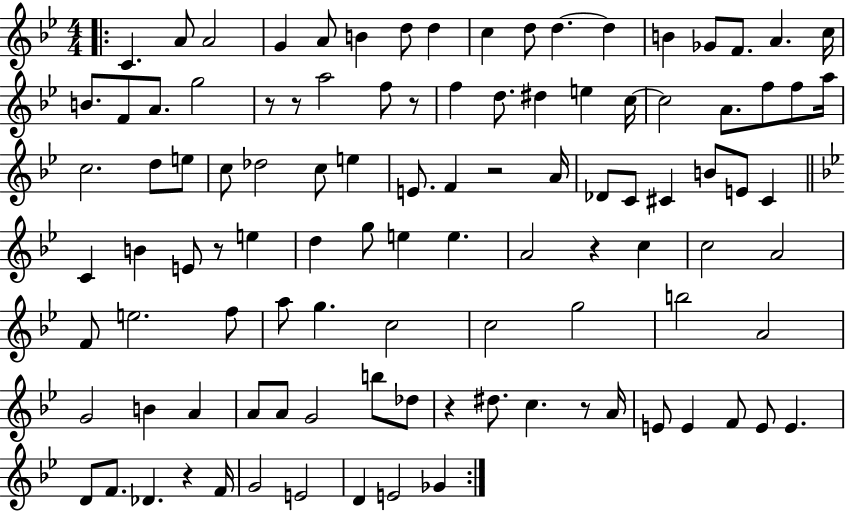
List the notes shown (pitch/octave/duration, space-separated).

C4/q. A4/e A4/h G4/q A4/e B4/q D5/e D5/q C5/q D5/e D5/q. D5/q B4/q Gb4/e F4/e. A4/q. C5/s B4/e. F4/e A4/e. G5/h R/e R/e A5/h F5/e R/e F5/q D5/e. D#5/q E5/q C5/s C5/h A4/e. F5/e F5/e A5/s C5/h. D5/e E5/e C5/e Db5/h C5/e E5/q E4/e. F4/q R/h A4/s Db4/e C4/e C#4/q B4/e E4/e C#4/q C4/q B4/q E4/e R/e E5/q D5/q G5/e E5/q E5/q. A4/h R/q C5/q C5/h A4/h F4/e E5/h. F5/e A5/e G5/q. C5/h C5/h G5/h B5/h A4/h G4/h B4/q A4/q A4/e A4/e G4/h B5/e Db5/e R/q D#5/e. C5/q. R/e A4/s E4/e E4/q F4/e E4/e E4/q. D4/e F4/e. Db4/q. R/q F4/s G4/h E4/h D4/q E4/h Gb4/q